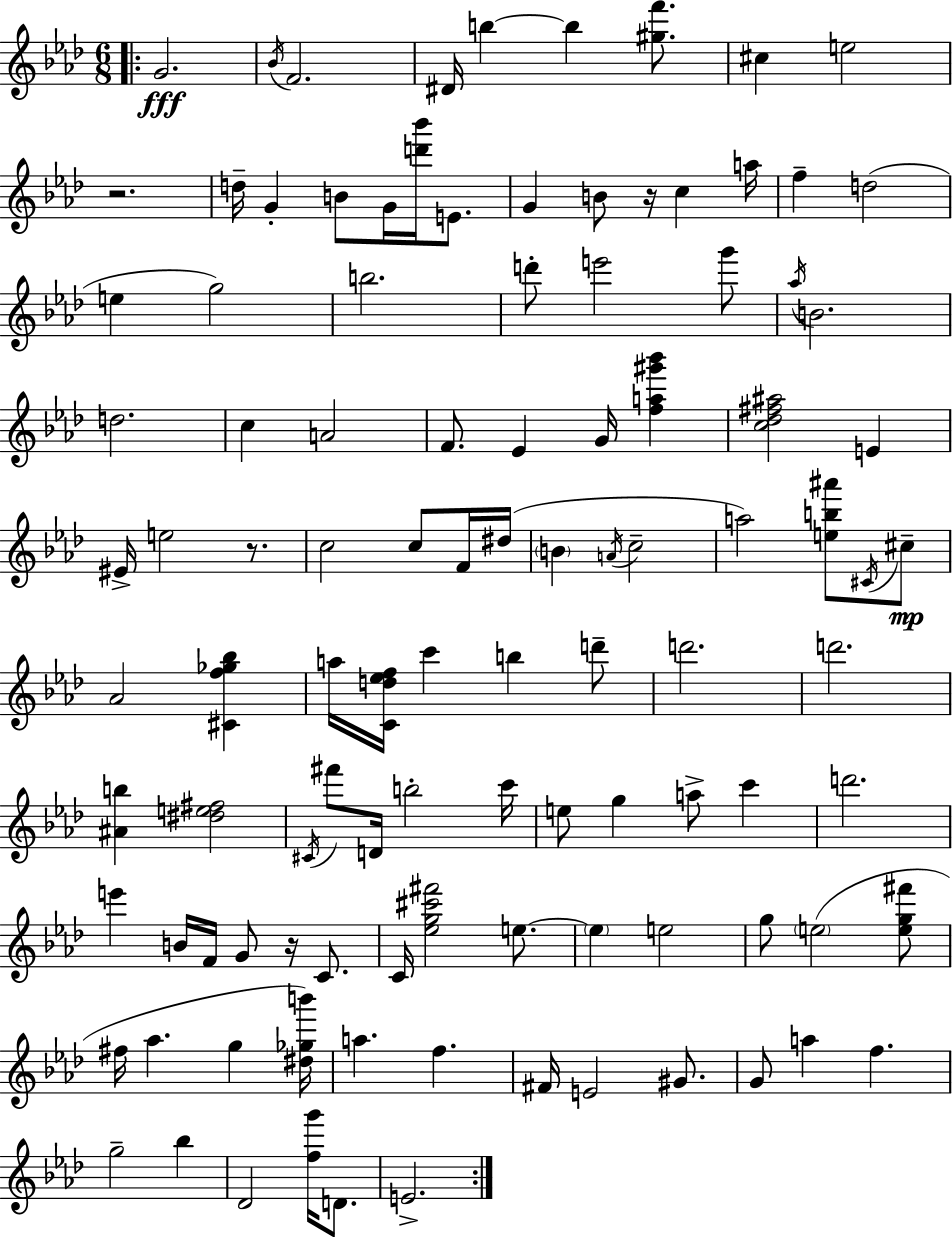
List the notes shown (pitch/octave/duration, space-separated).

G4/h. {Bb4/s} F4/h. D#4/s B5/q B5/q [G#5,F6]/e. C#5/q E5/h R/h. D5/s G4/q B4/e G4/s [D6,Bb6]/s E4/e. G4/q B4/e R/s C5/q A5/s F5/q D5/h E5/q G5/h B5/h. D6/e E6/h G6/e {Ab5/s} B4/h. D5/h. C5/q A4/h F4/e. Eb4/q G4/s [F5,A5,G#6,Bb6]/q [C5,Db5,F#5,A#5]/h E4/q E#4/s E5/h R/e. C5/h C5/e F4/s D#5/s B4/q {A4/s} C5/h A5/h [E5,B5,A#6]/e {C#4/s} C#5/e Ab4/h [C#4,F5,Gb5,Bb5]/q A5/s [C4,D5,Eb5,F5]/s C6/q B5/q D6/e D6/h. D6/h. [A#4,B5]/q [D#5,E5,F#5]/h {C#4/s} F#6/e D4/s B5/h C6/s E5/e G5/q A5/e C6/q D6/h. E6/q B4/s F4/s G4/e R/s C4/e. C4/s [Eb5,G5,C#6,F#6]/h E5/e. E5/q E5/h G5/e E5/h [E5,G5,F#6]/e F#5/s Ab5/q. G5/q [D#5,Gb5,B6]/s A5/q. F5/q. F#4/s E4/h G#4/e. G4/e A5/q F5/q. G5/h Bb5/q Db4/h [F5,G6]/s D4/e. E4/h.